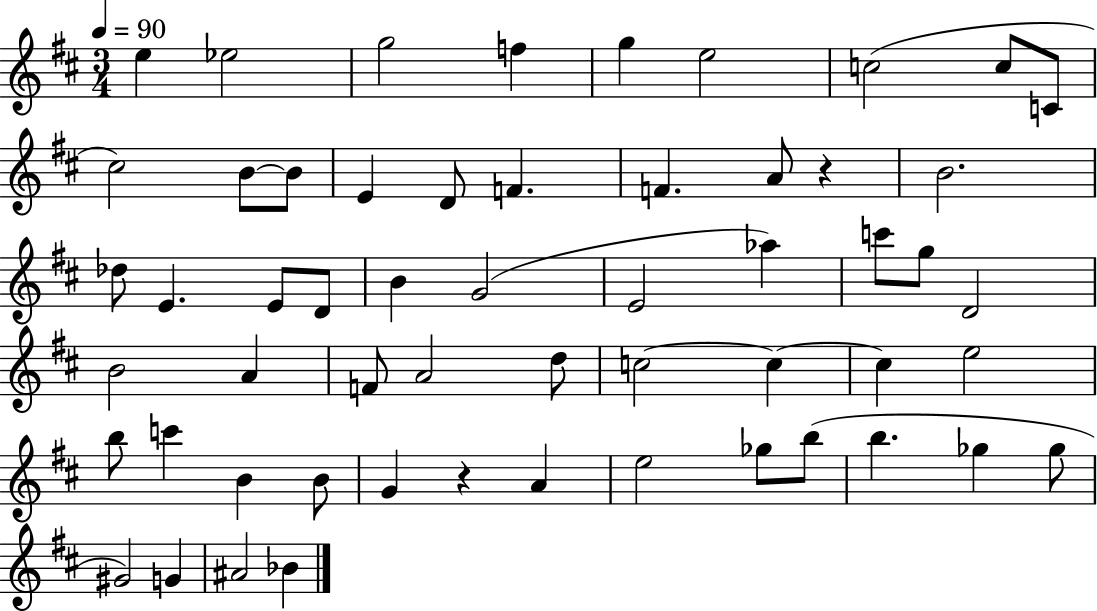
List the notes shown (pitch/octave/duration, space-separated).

E5/q Eb5/h G5/h F5/q G5/q E5/h C5/h C5/e C4/e C#5/h B4/e B4/e E4/q D4/e F4/q. F4/q. A4/e R/q B4/h. Db5/e E4/q. E4/e D4/e B4/q G4/h E4/h Ab5/q C6/e G5/e D4/h B4/h A4/q F4/e A4/h D5/e C5/h C5/q C5/q E5/h B5/e C6/q B4/q B4/e G4/q R/q A4/q E5/h Gb5/e B5/e B5/q. Gb5/q Gb5/e G#4/h G4/q A#4/h Bb4/q